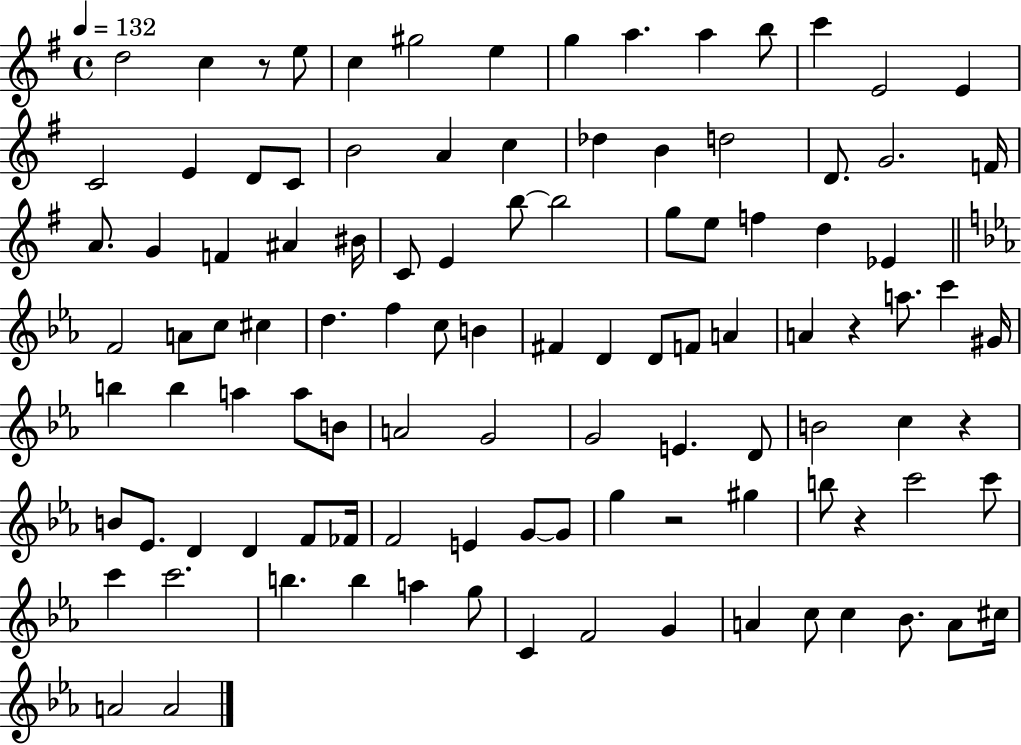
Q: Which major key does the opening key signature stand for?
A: G major